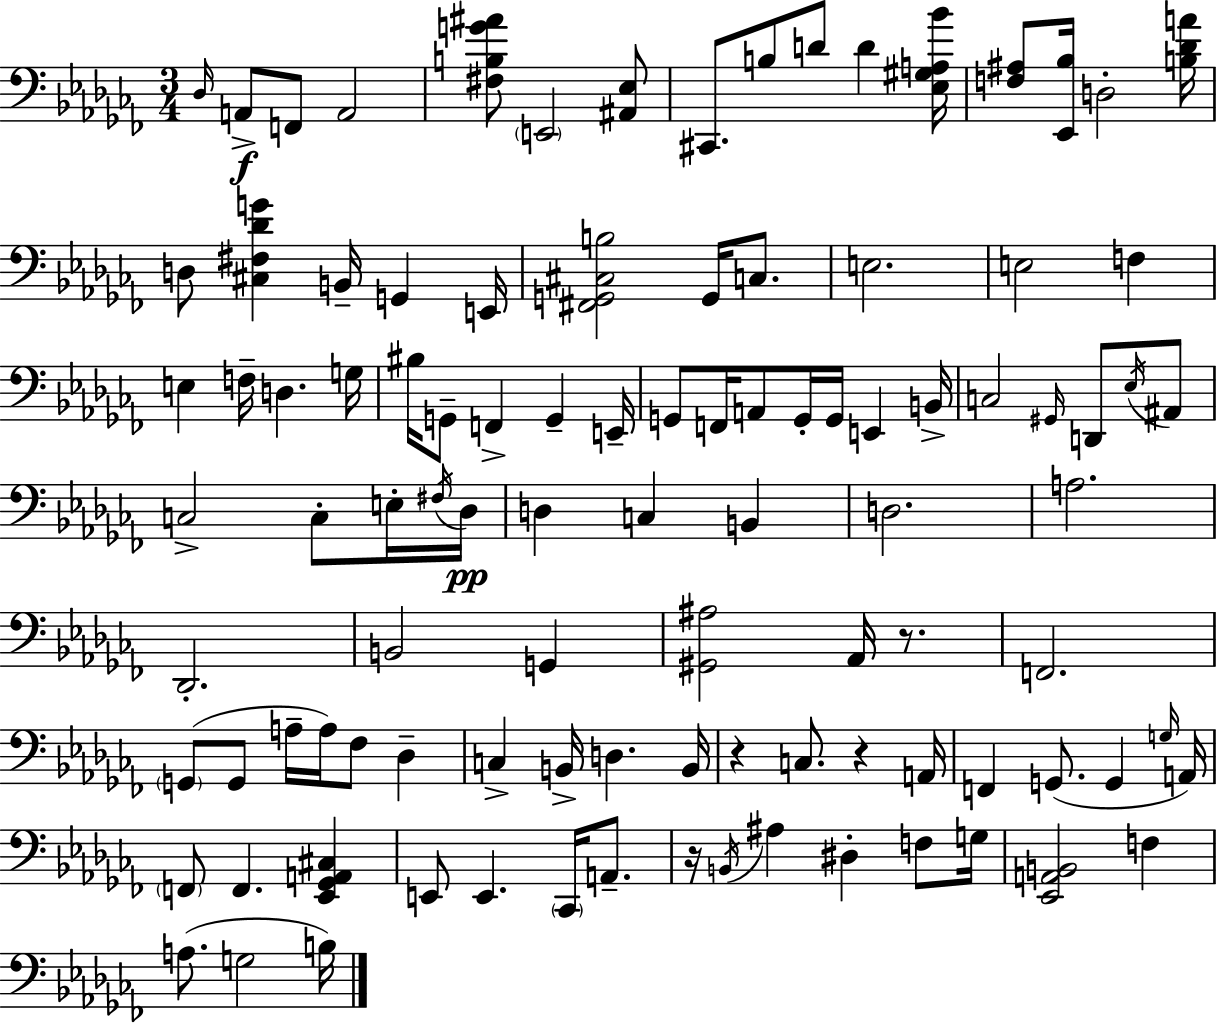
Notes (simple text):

{Db3/s} A2/e F2/e A2/h [F#3,B3,G4,A#4]/e E2/h [A#2,Eb3]/e C#2/e. B3/e D4/e D4/q [Eb3,G#3,A3,Bb4]/s [F3,A#3]/e [Eb2,Bb3]/s D3/h [B3,Db4,A4]/s D3/e [C#3,F#3,Db4,G4]/q B2/s G2/q E2/s [F#2,G2,C#3,B3]/h G2/s C3/e. E3/h. E3/h F3/q E3/q F3/s D3/q. G3/s B#3/s G2/e F2/q G2/q E2/s G2/e F2/s A2/e G2/s G2/s E2/q B2/s C3/h {G#2/s} D2/e {Eb3/s} A#2/e C3/h C3/e E3/s {F#3/s} Db3/s D3/q C3/q B2/q D3/h. A3/h. Db2/h. B2/h G2/q [G#2,A#3]/h Ab2/s R/e. F2/h. G2/e G2/e A3/s A3/s Fb3/e Db3/q C3/q B2/s D3/q. B2/s R/q C3/e. R/q A2/s F2/q G2/e. G2/q {G3/s} A2/s F2/e F2/q. [Eb2,Gb2,A2,C#3]/q E2/e E2/q. Cb2/s A2/e. R/s {B2/s} A#3/q D#3/q F3/e G3/s [Eb2,A2,B2]/h F3/q A3/e. G3/h B3/s